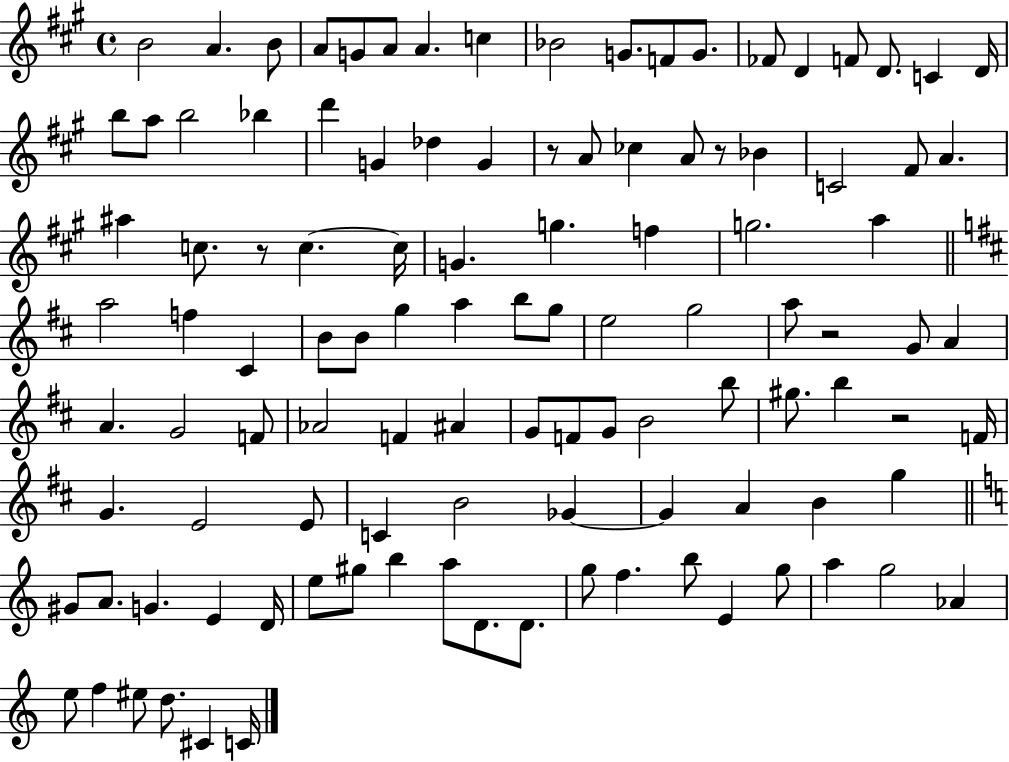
{
  \clef treble
  \time 4/4
  \defaultTimeSignature
  \key a \major
  b'2 a'4. b'8 | a'8 g'8 a'8 a'4. c''4 | bes'2 g'8. f'8 g'8. | fes'8 d'4 f'8 d'8. c'4 d'16 | \break b''8 a''8 b''2 bes''4 | d'''4 g'4 des''4 g'4 | r8 a'8 ces''4 a'8 r8 bes'4 | c'2 fis'8 a'4. | \break ais''4 c''8. r8 c''4.~ c''16 | g'4. g''4. f''4 | g''2. a''4 | \bar "||" \break \key d \major a''2 f''4 cis'4 | b'8 b'8 g''4 a''4 b''8 g''8 | e''2 g''2 | a''8 r2 g'8 a'4 | \break a'4. g'2 f'8 | aes'2 f'4 ais'4 | g'8 f'8 g'8 b'2 b''8 | gis''8. b''4 r2 f'16 | \break g'4. e'2 e'8 | c'4 b'2 ges'4~ | ges'4 a'4 b'4 g''4 | \bar "||" \break \key c \major gis'8 a'8. g'4. e'4 d'16 | e''8 gis''8 b''4 a''8 d'8. d'8. | g''8 f''4. b''8 e'4 g''8 | a''4 g''2 aes'4 | \break e''8 f''4 eis''8 d''8. cis'4 c'16 | \bar "|."
}